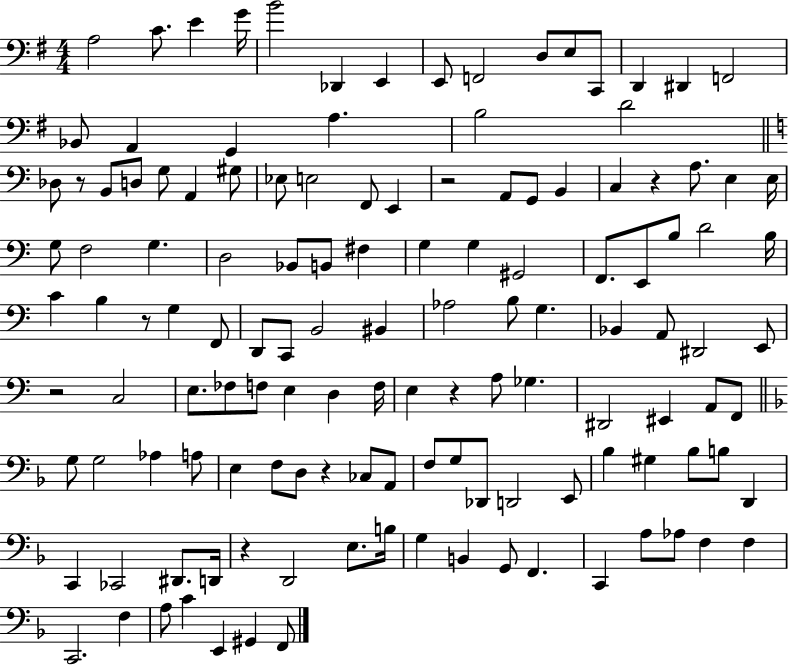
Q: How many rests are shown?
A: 8